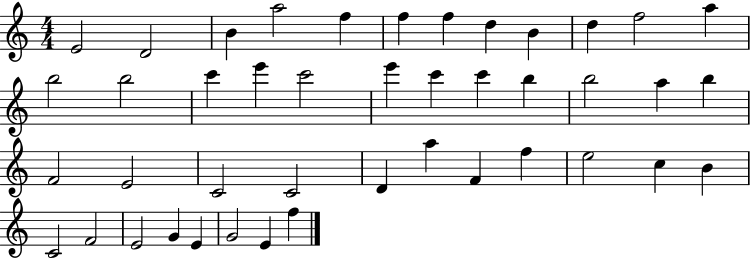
{
  \clef treble
  \numericTimeSignature
  \time 4/4
  \key c \major
  e'2 d'2 | b'4 a''2 f''4 | f''4 f''4 d''4 b'4 | d''4 f''2 a''4 | \break b''2 b''2 | c'''4 e'''4 c'''2 | e'''4 c'''4 c'''4 b''4 | b''2 a''4 b''4 | \break f'2 e'2 | c'2 c'2 | d'4 a''4 f'4 f''4 | e''2 c''4 b'4 | \break c'2 f'2 | e'2 g'4 e'4 | g'2 e'4 f''4 | \bar "|."
}